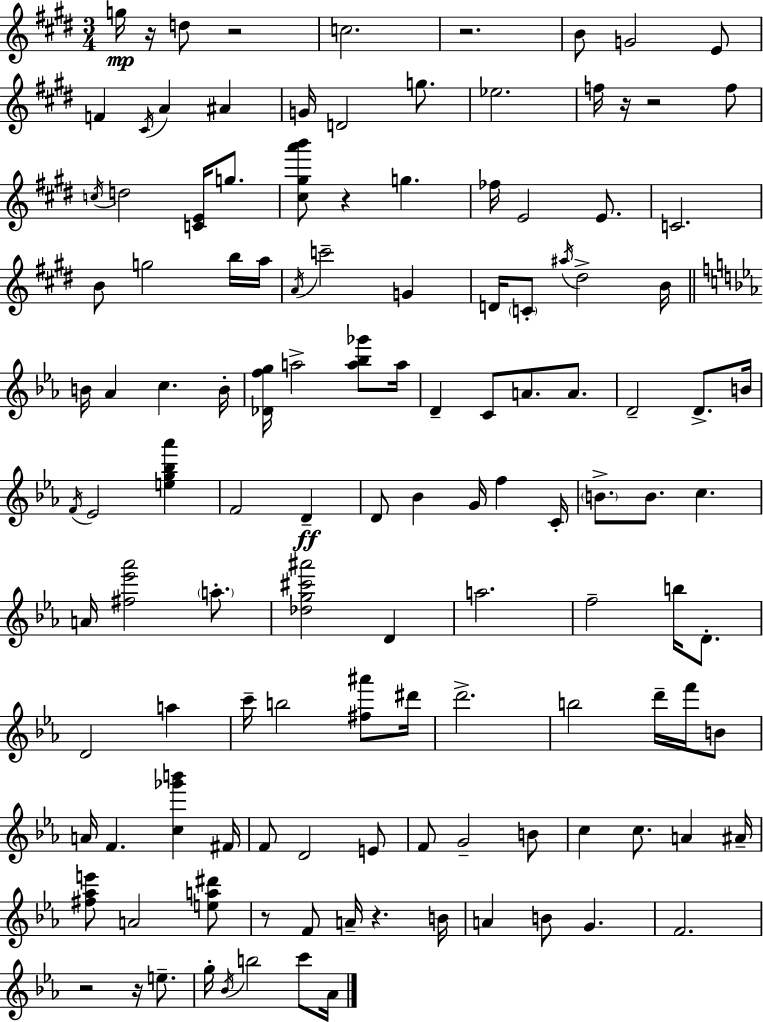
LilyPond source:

{
  \clef treble
  \numericTimeSignature
  \time 3/4
  \key e \major
  g''16\mp r16 d''8 r2 | c''2. | r2. | b'8 g'2 e'8 | \break f'4 \acciaccatura { cis'16 } a'4 ais'4 | g'16 d'2 g''8. | ees''2. | f''16 r16 r2 f''8 | \break \acciaccatura { c''16 } d''2 <c' e'>16 g''8. | <cis'' gis'' a''' b'''>8 r4 g''4. | fes''16 e'2 e'8. | c'2. | \break b'8 g''2 b''16 a''16 | \acciaccatura { a'16 } c'''2-- g'4 | d'16 \parenthesize c'8-. \acciaccatura { ais''16 } dis''2-> b'16 | \bar "||" \break \key c \minor b'16 aes'4 c''4. b'16-. | <des' f'' g''>16 a''2-> <a'' bes'' ges'''>8 a''16 | d'4-- c'8 a'8. a'8. | d'2-- d'8.-> b'16 | \break \acciaccatura { f'16 } ees'2 <e'' g'' bes'' aes'''>4 | f'2 d'4--\ff | d'8 bes'4 g'16 f''4 c'16-. | \parenthesize b'8.-> b'8. c''4. | \break a'16 <fis'' ees''' aes'''>2 \parenthesize a''8.-. | <des'' g'' cis''' ais'''>2 d'4 | a''2. | f''2-- b''16 d'8.-. | \break d'2 a''4 | c'''16-- b''2 <fis'' ais'''>8 dis'''16 | d'''2.-> | b''2 d'''16-- f'''16 b'8 | \break a'16 f'4. <c'' ges''' b'''>4 fis'16 | f'8 d'2 e'8 | f'8 g'2-- b'8 | c''4 c''8. a'4 ais'16-- | \break <fis'' aes'' e'''>8 a'2 <e'' a'' dis'''>8 | r8 f'8 a'16-- r4. b'16 | a'4 b'8 g'4. | f'2. | \break r2 r16 e''8.-- | g''16-. \acciaccatura { bes'16 } b''2 c'''8 aes'16 | \bar "|."
}